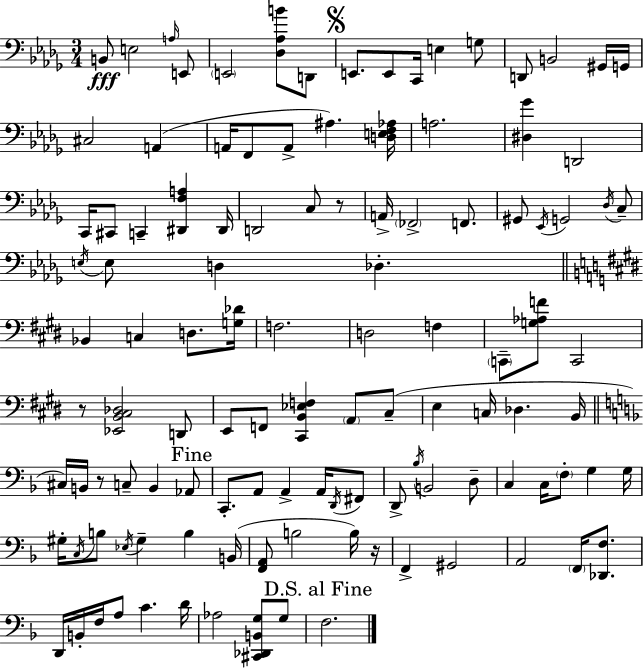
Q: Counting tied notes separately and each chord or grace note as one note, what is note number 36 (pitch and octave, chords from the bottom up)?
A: F2